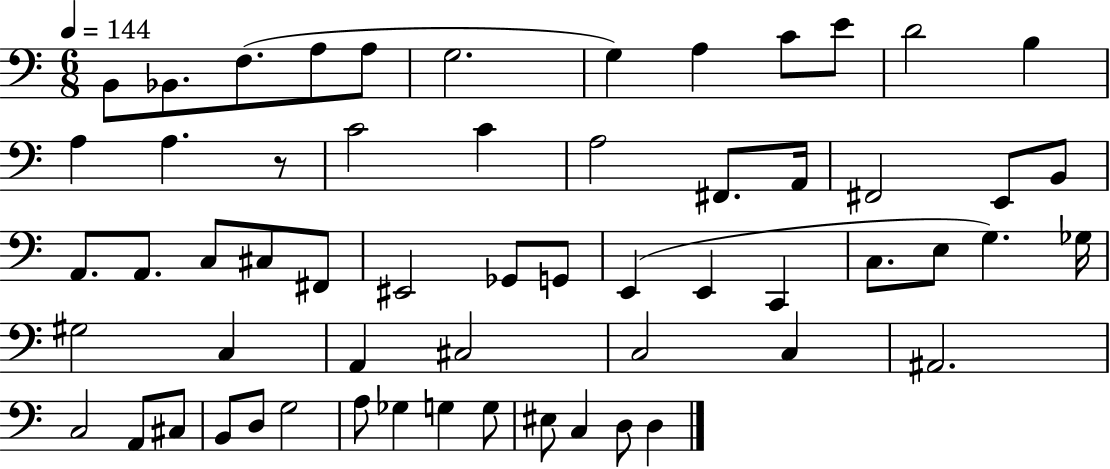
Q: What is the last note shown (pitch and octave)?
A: D3